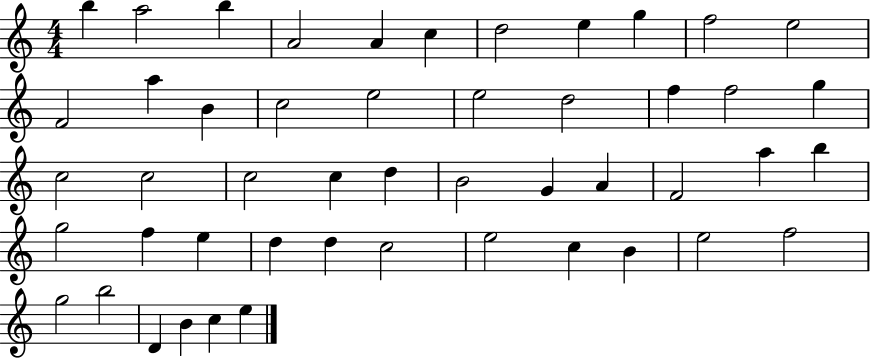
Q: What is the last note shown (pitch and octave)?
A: E5